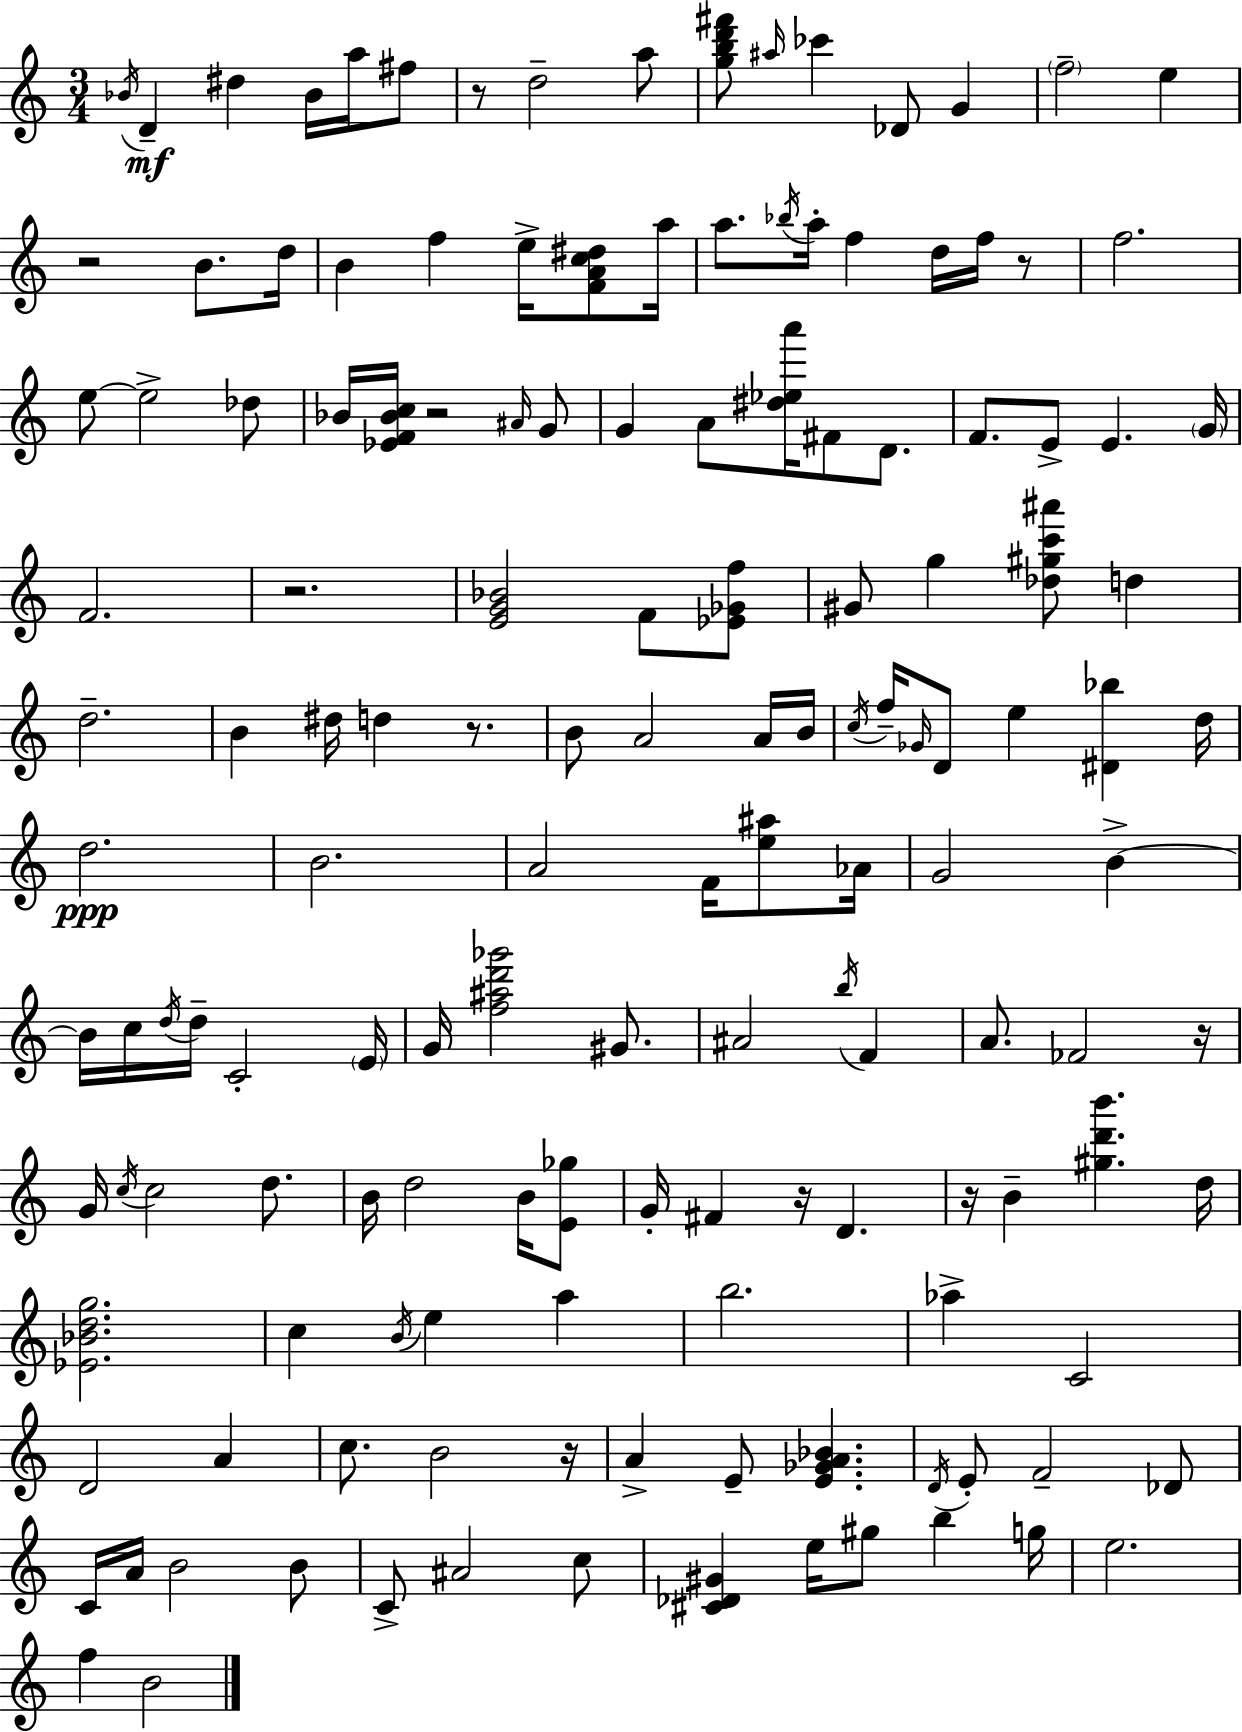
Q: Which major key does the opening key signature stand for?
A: C major